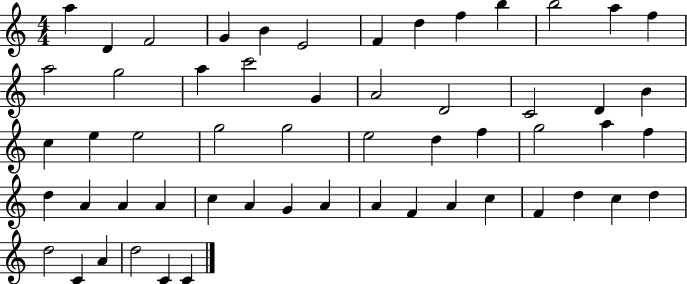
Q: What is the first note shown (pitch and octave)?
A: A5